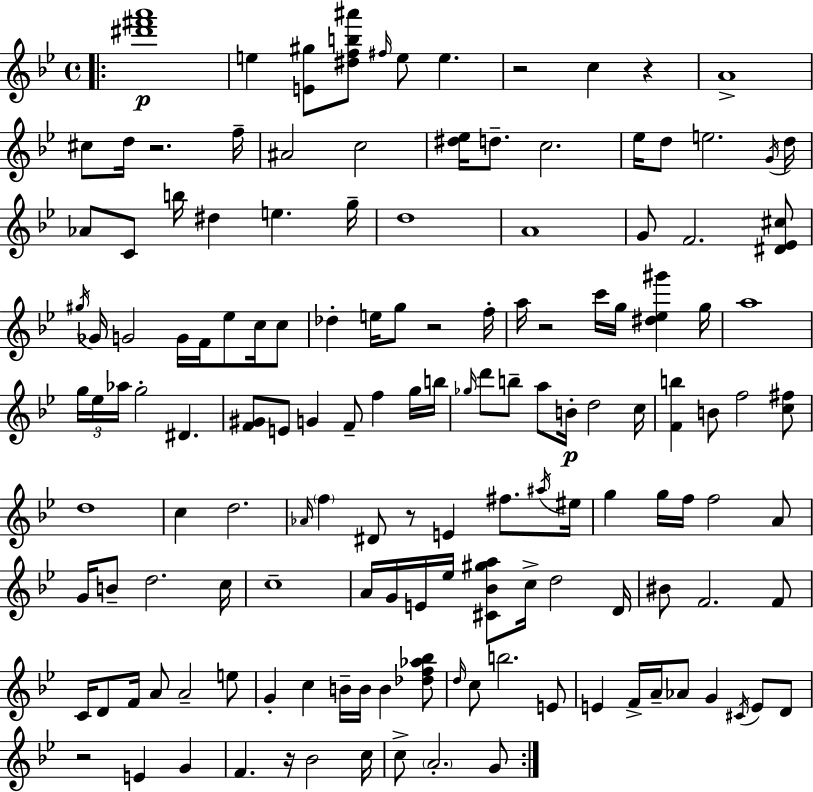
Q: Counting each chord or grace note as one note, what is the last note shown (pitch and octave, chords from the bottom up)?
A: G4